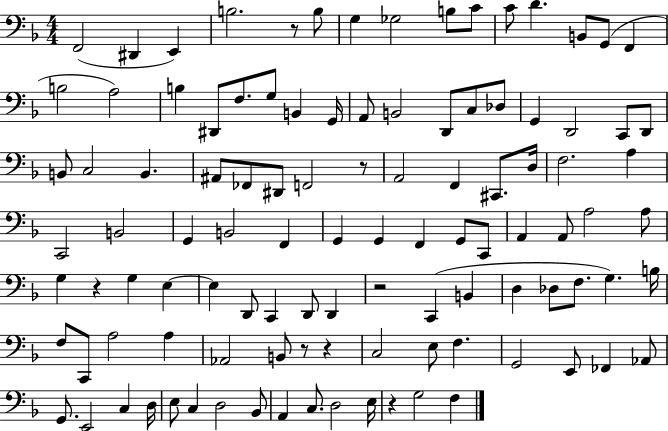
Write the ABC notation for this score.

X:1
T:
M:4/4
L:1/8
K:F clef=bass
(F,,4 ^D,,2 E,,2) | =B,6 z =B, | G,2 _G,4 =B, C | C D3 =B,, (G,, F,,2 |
=B,4 A,4) | =B,2 ^D,, F,3/2 G, =B,,2 G,,/2 | A,, =B,,4 D,, C, _D, | G,,2 D,,4 C,, D,, |
=B,, C,4 =B,,3 | ^A,, _F,, ^D,, =F,,4 z | A,,4 F,,2 ^C,,3/2 D,/2 | F,6 A,2 |
C,,4 =B,,4 | G,,2 =B,,4 F,,2 | G,,2 G,,2 F,,2 G,, C,, | A,,2 A,, A,4 A, |
G,2 z2 G,2 E,2- | E,2 D,, C,,2 D,, D,,2 | z4 (C,,2 =B,,2 | D,2 _D, F,3/2 G,3) =B,/2 |
F, C,, A,4 A,2 | _A,,4 =B,, z z2 | C,4 E, F,3 | G,,4 E,, _F,,2 _A,, |
G,,3/2 E,,4 C,2 D,/2 | E, C,2 D,4 B,, | A,,2 C,3/2 D,4 E,/2 | z2 G,4 F,2 |]